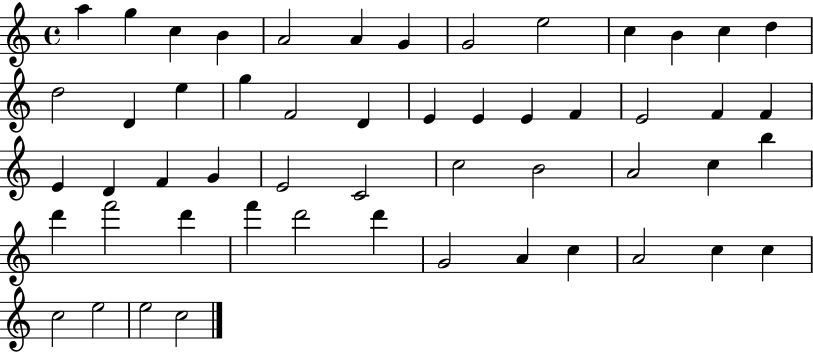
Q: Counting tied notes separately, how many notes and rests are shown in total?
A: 53